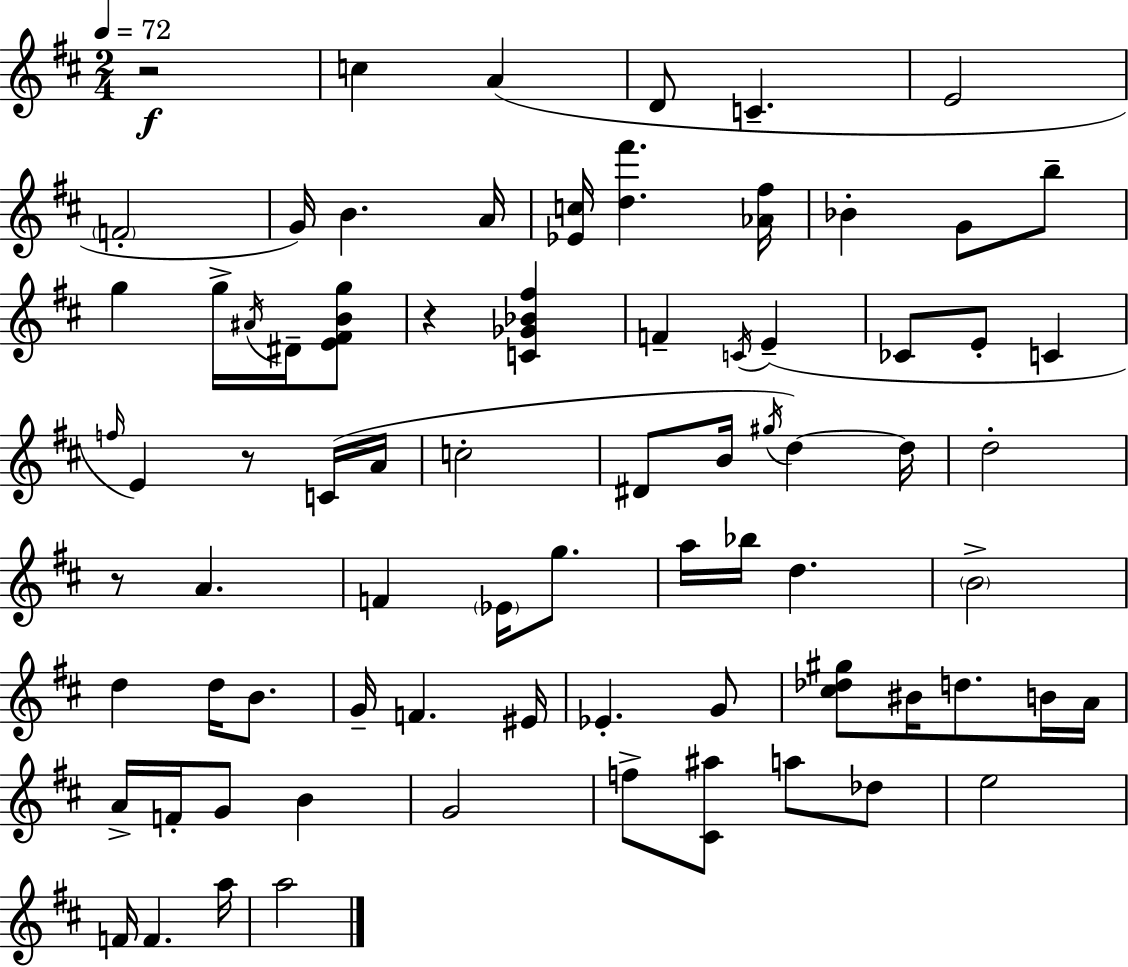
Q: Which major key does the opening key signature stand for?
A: D major